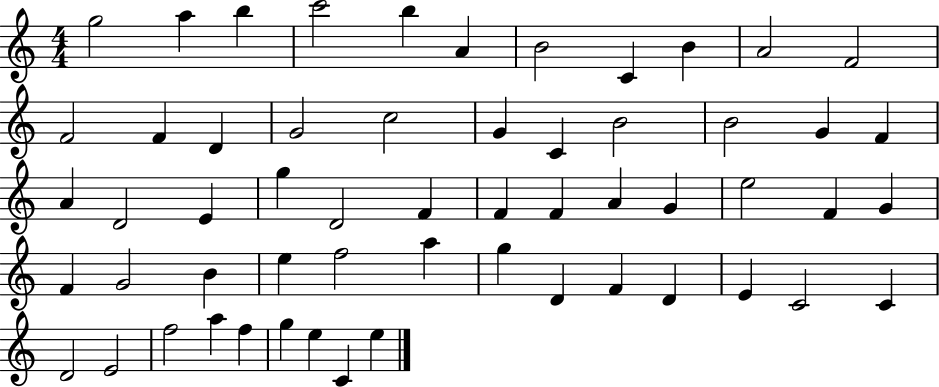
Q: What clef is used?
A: treble